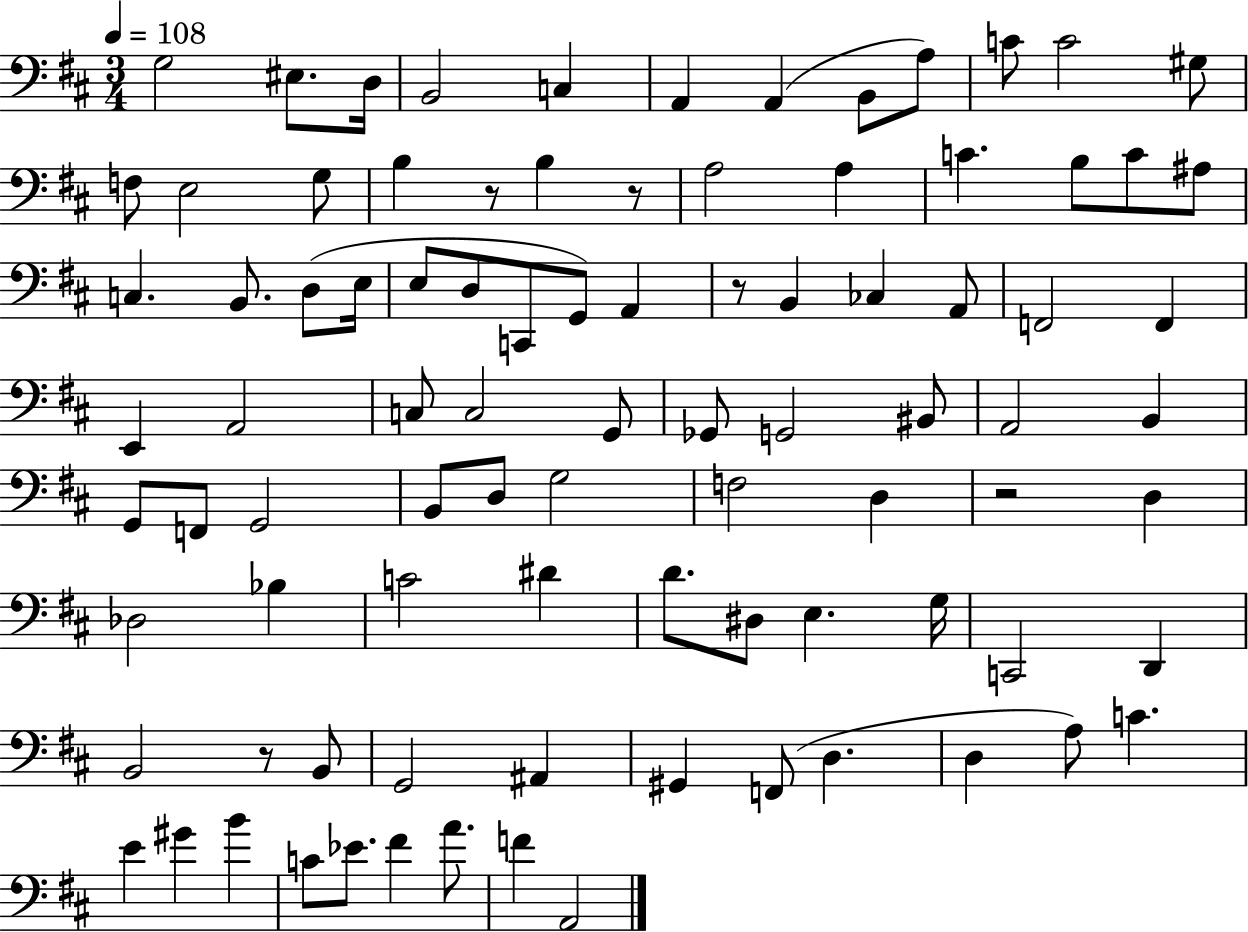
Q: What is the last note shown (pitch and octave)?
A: A2